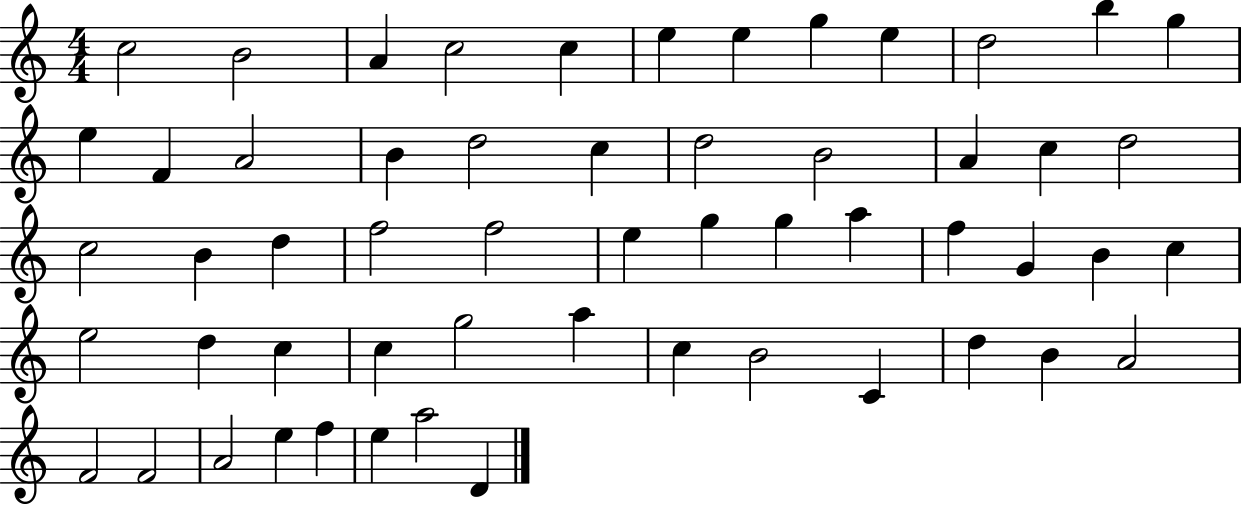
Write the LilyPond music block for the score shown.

{
  \clef treble
  \numericTimeSignature
  \time 4/4
  \key c \major
  c''2 b'2 | a'4 c''2 c''4 | e''4 e''4 g''4 e''4 | d''2 b''4 g''4 | \break e''4 f'4 a'2 | b'4 d''2 c''4 | d''2 b'2 | a'4 c''4 d''2 | \break c''2 b'4 d''4 | f''2 f''2 | e''4 g''4 g''4 a''4 | f''4 g'4 b'4 c''4 | \break e''2 d''4 c''4 | c''4 g''2 a''4 | c''4 b'2 c'4 | d''4 b'4 a'2 | \break f'2 f'2 | a'2 e''4 f''4 | e''4 a''2 d'4 | \bar "|."
}